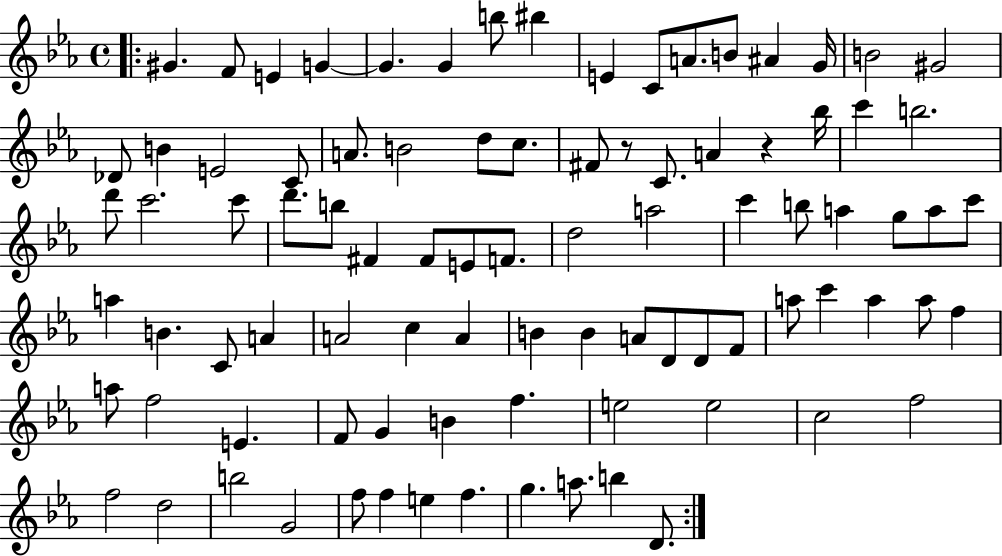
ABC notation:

X:1
T:
M:C
L:1/8
K:Eb
|: ^G3 F =E2 =G2- | G3 G2 =b ^b2 | =E2 C =A3/2 =B ^A2 G/2 | =B4 ^G4 |
_D =B2 =E4 C | =A3/2 =B4 d c3/2 | ^F z C3/2 =A2 z2 b/2 | c'2 =b6 |
d' c'6 c' | d'3/2 =b ^F2 ^F =E =F3/2 | d4 =a4 | c'2 =b =a2 g =a c' |
=a2 =B3 C =A2 | =A4 c2 =A2 | =B2 =B2 =A D D F | =a c'2 =a2 =a f2 |
=a f4 =E3 | F G2 =B2 f3 | =e4 =e4 | c4 f4 |
f4 d4 | =b4 G4 | f f2 =e2 f3 | g3 =a3/2 =b2 D3/2 :|